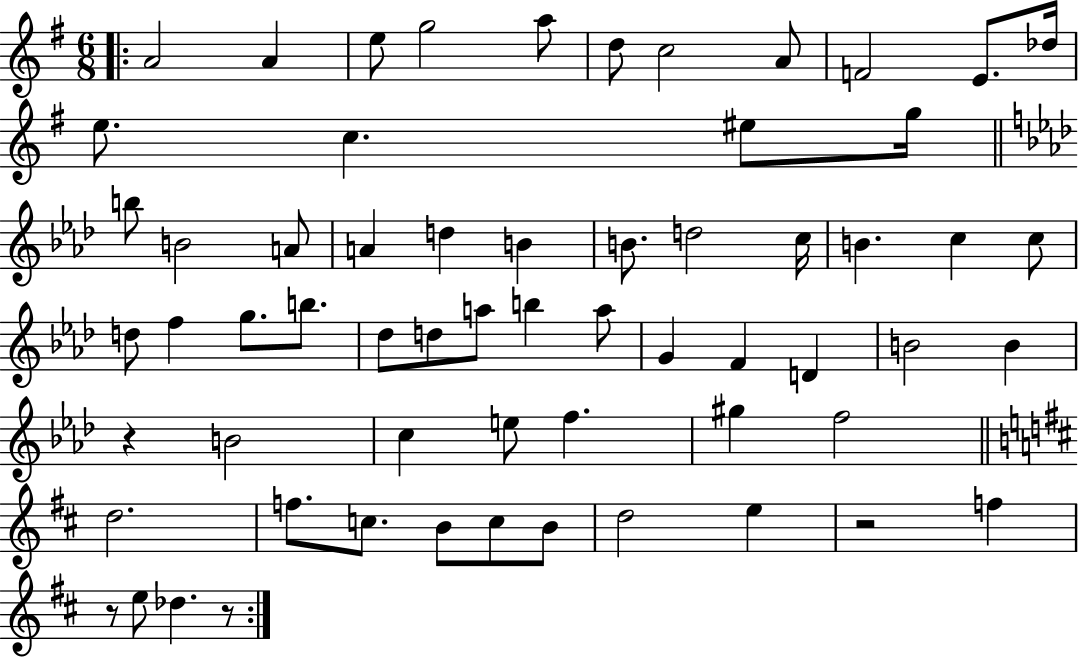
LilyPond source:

{
  \clef treble
  \numericTimeSignature
  \time 6/8
  \key g \major
  \repeat volta 2 { \bar ".|:" a'2 a'4 | e''8 g''2 a''8 | d''8 c''2 a'8 | f'2 e'8. des''16 | \break e''8. c''4. eis''8 g''16 | \bar "||" \break \key f \minor b''8 b'2 a'8 | a'4 d''4 b'4 | b'8. d''2 c''16 | b'4. c''4 c''8 | \break d''8 f''4 g''8. b''8. | des''8 d''8 a''8 b''4 a''8 | g'4 f'4 d'4 | b'2 b'4 | \break r4 b'2 | c''4 e''8 f''4. | gis''4 f''2 | \bar "||" \break \key b \minor d''2. | f''8. c''8. b'8 c''8 b'8 | d''2 e''4 | r2 f''4 | \break r8 e''8 des''4. r8 | }
}